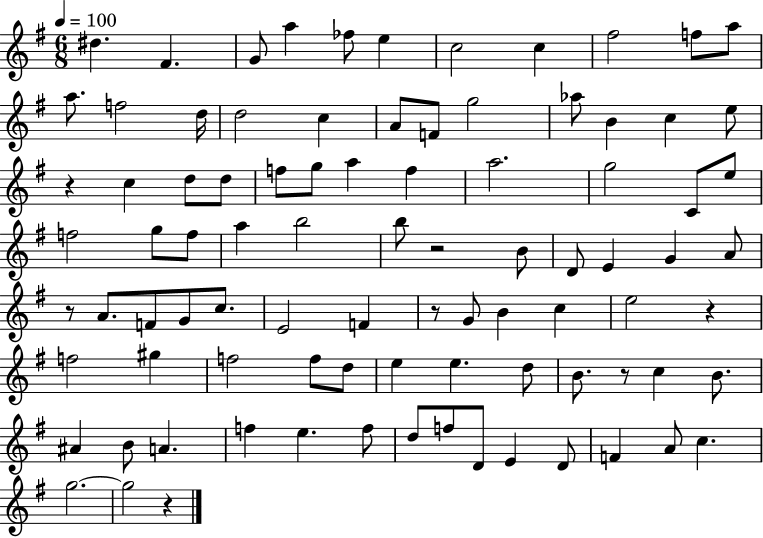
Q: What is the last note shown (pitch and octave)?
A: G5